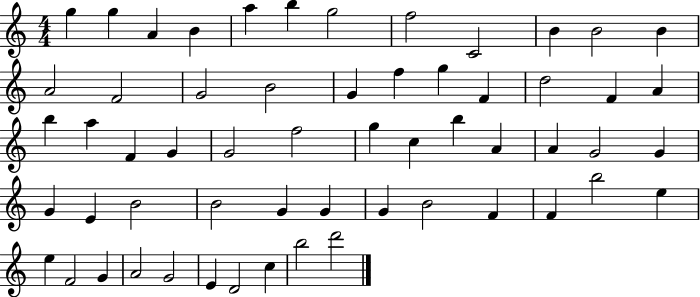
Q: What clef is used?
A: treble